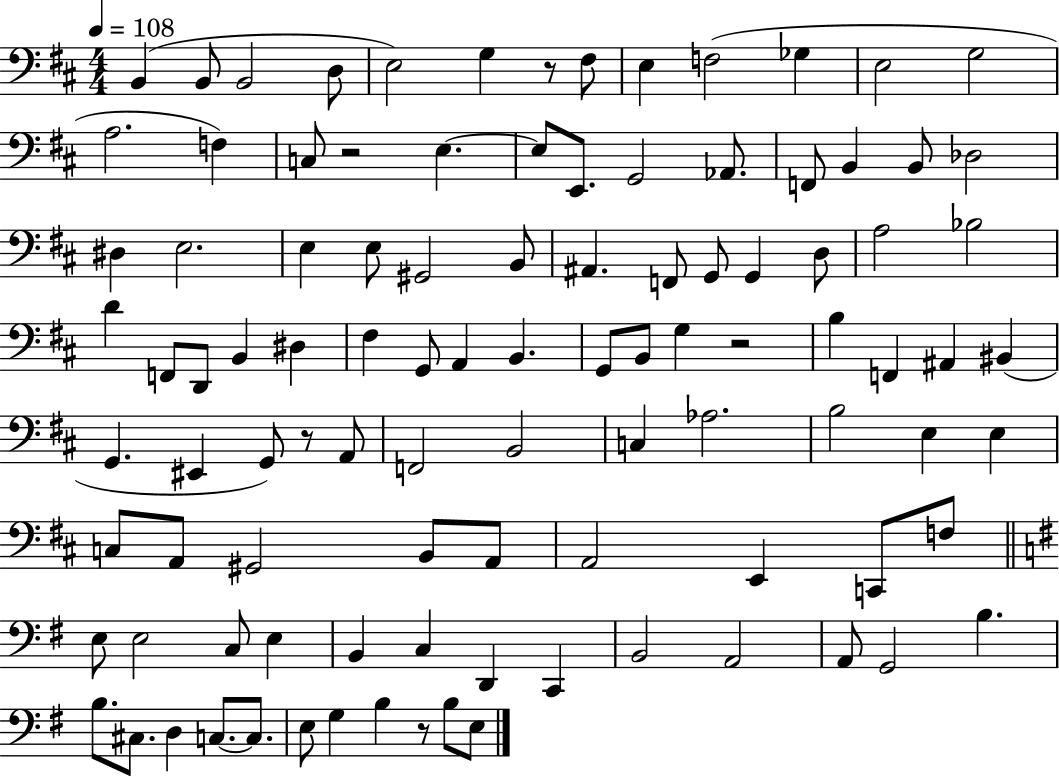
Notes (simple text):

B2/q B2/e B2/h D3/e E3/h G3/q R/e F#3/e E3/q F3/h Gb3/q E3/h G3/h A3/h. F3/q C3/e R/h E3/q. E3/e E2/e. G2/h Ab2/e. F2/e B2/q B2/e Db3/h D#3/q E3/h. E3/q E3/e G#2/h B2/e A#2/q. F2/e G2/e G2/q D3/e A3/h Bb3/h D4/q F2/e D2/e B2/q D#3/q F#3/q G2/e A2/q B2/q. G2/e B2/e G3/q R/h B3/q F2/q A#2/q B#2/q G2/q. E#2/q G2/e R/e A2/e F2/h B2/h C3/q Ab3/h. B3/h E3/q E3/q C3/e A2/e G#2/h B2/e A2/e A2/h E2/q C2/e F3/e E3/e E3/h C3/e E3/q B2/q C3/q D2/q C2/q B2/h A2/h A2/e G2/h B3/q. B3/e. C#3/e. D3/q C3/e. C3/e. E3/e G3/q B3/q R/e B3/e E3/e